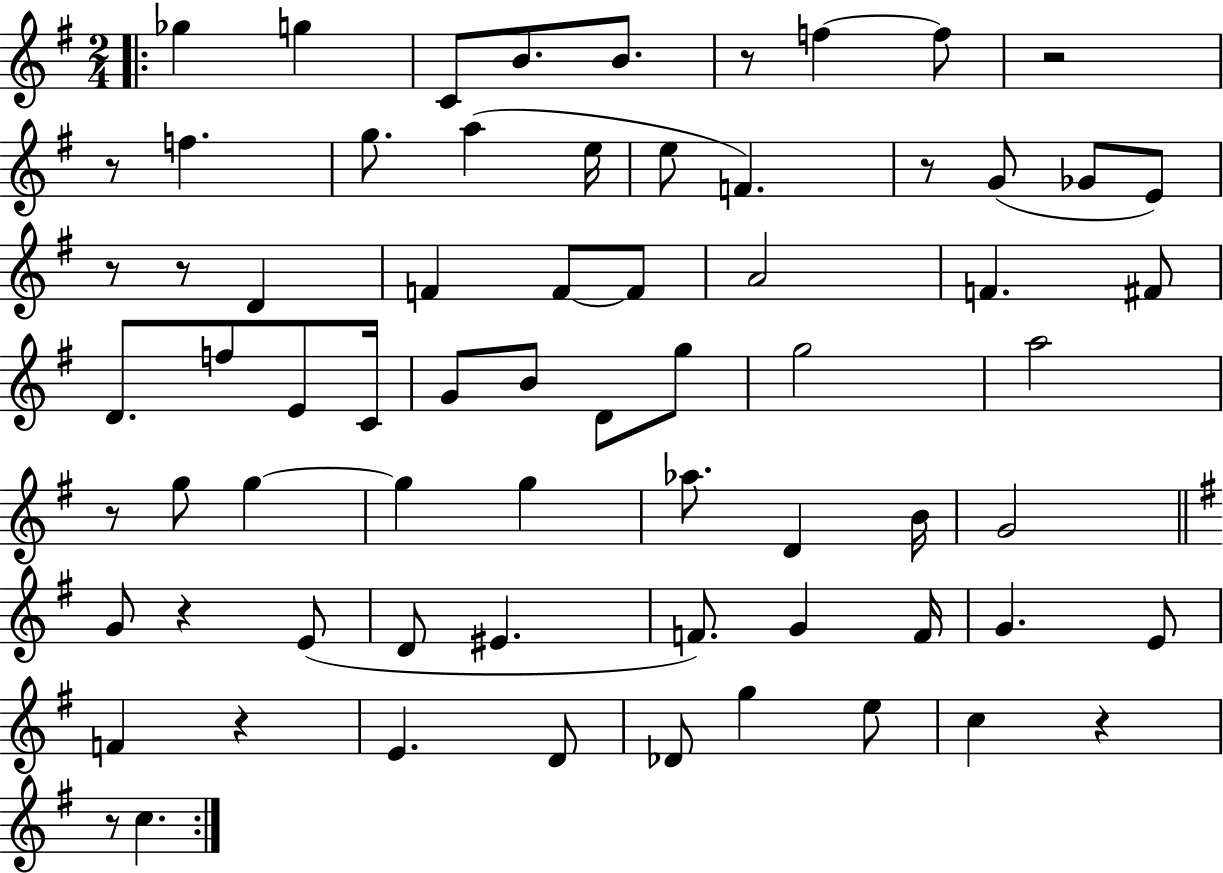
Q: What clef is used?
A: treble